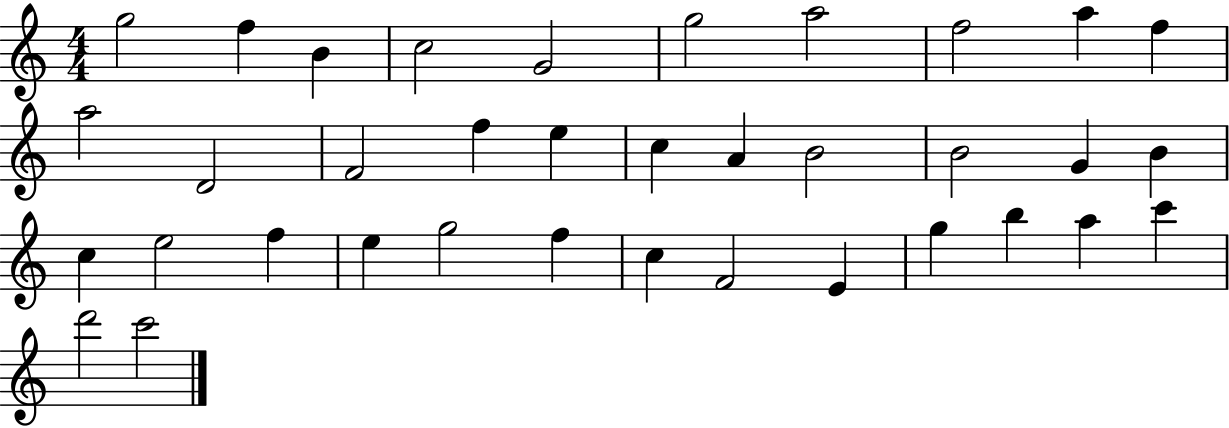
G5/h F5/q B4/q C5/h G4/h G5/h A5/h F5/h A5/q F5/q A5/h D4/h F4/h F5/q E5/q C5/q A4/q B4/h B4/h G4/q B4/q C5/q E5/h F5/q E5/q G5/h F5/q C5/q F4/h E4/q G5/q B5/q A5/q C6/q D6/h C6/h